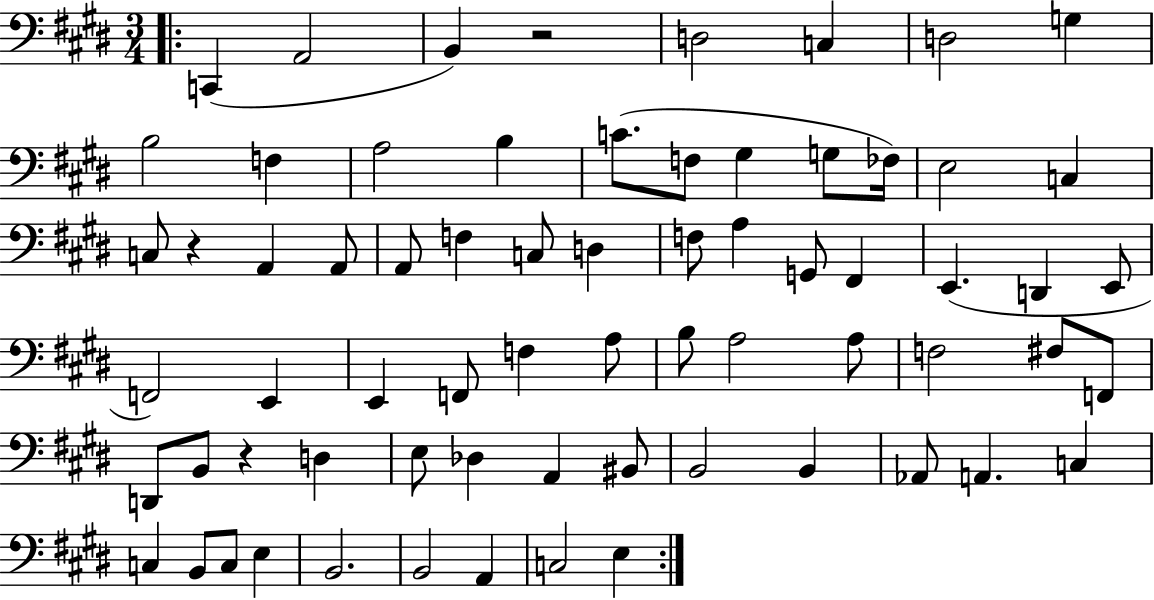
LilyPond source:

{
  \clef bass
  \numericTimeSignature
  \time 3/4
  \key e \major
  \repeat volta 2 { \bar ".|:" c,4( a,2 | b,4) r2 | d2 c4 | d2 g4 | \break b2 f4 | a2 b4 | c'8.( f8 gis4 g8 fes16) | e2 c4 | \break c8 r4 a,4 a,8 | a,8 f4 c8 d4 | f8 a4 g,8 fis,4 | e,4.( d,4 e,8 | \break f,2) e,4 | e,4 f,8 f4 a8 | b8 a2 a8 | f2 fis8 f,8 | \break d,8 b,8 r4 d4 | e8 des4 a,4 bis,8 | b,2 b,4 | aes,8 a,4. c4 | \break c4 b,8 c8 e4 | b,2. | b,2 a,4 | c2 e4 | \break }
}